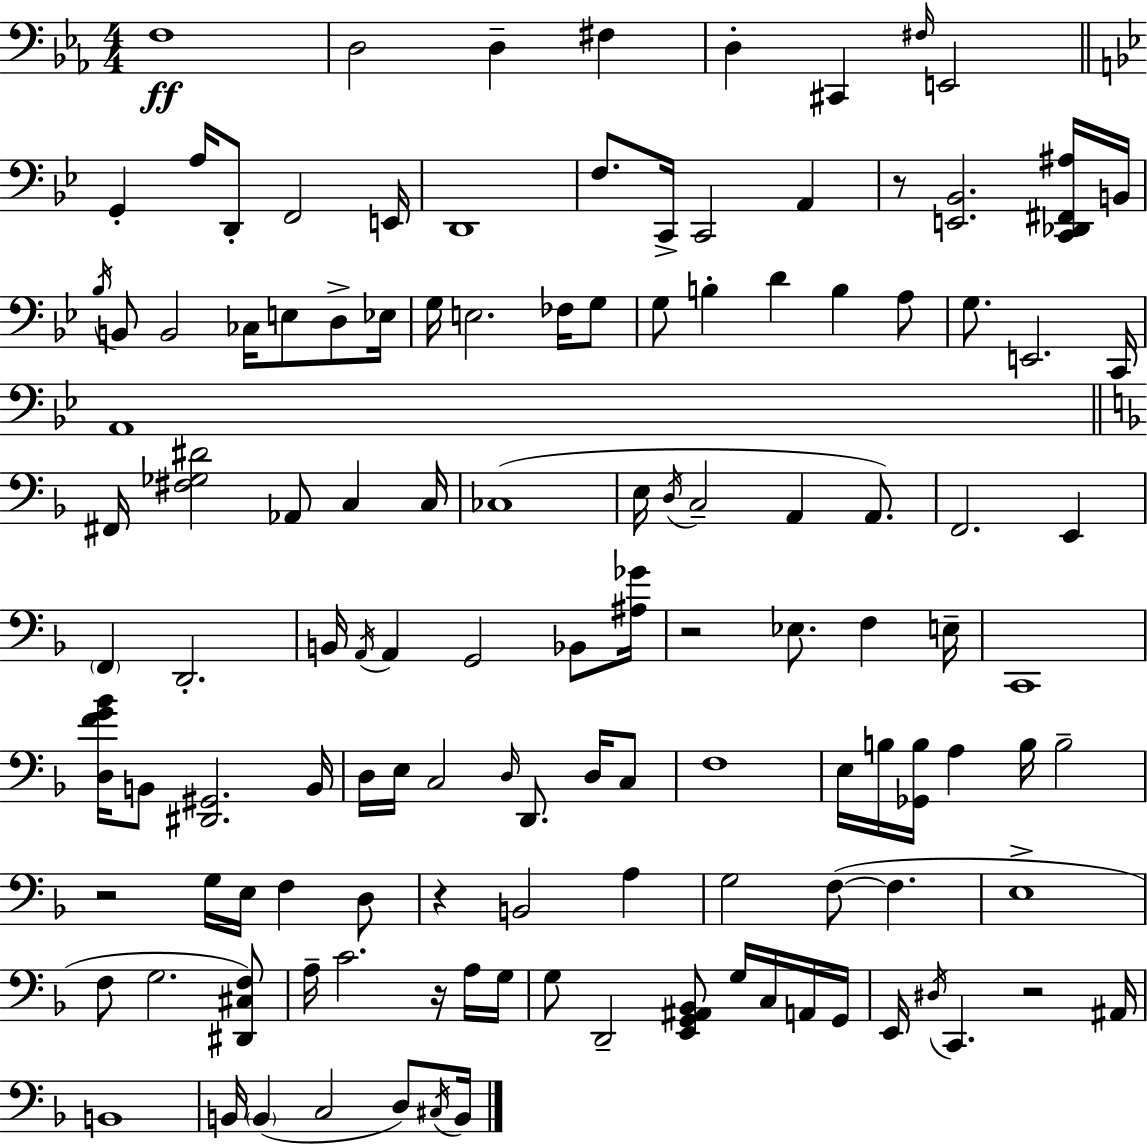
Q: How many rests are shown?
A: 6